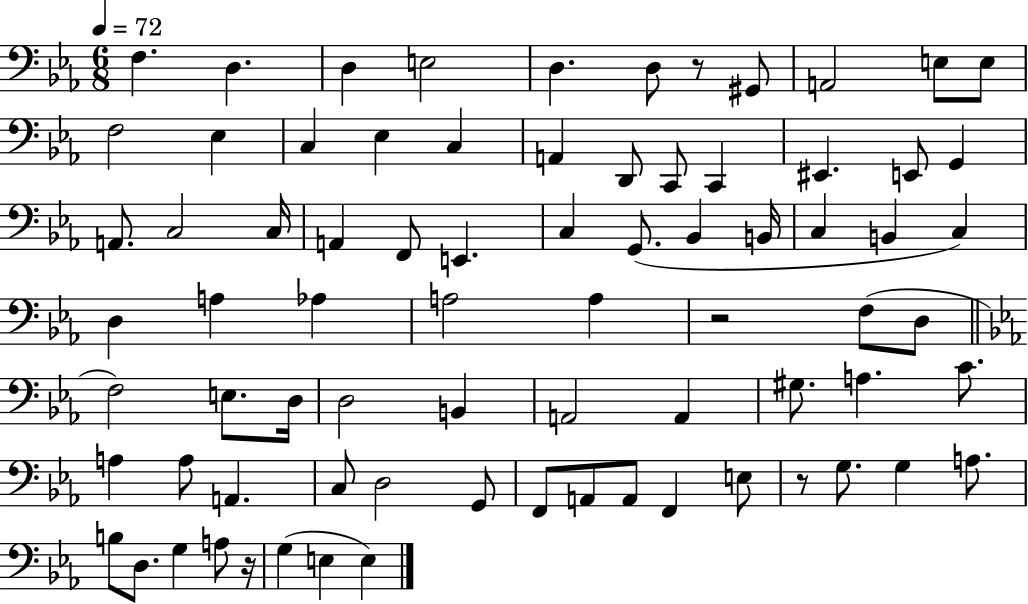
{
  \clef bass
  \numericTimeSignature
  \time 6/8
  \key ees \major
  \tempo 4 = 72
  f4. d4. | d4 e2 | d4. d8 r8 gis,8 | a,2 e8 e8 | \break f2 ees4 | c4 ees4 c4 | a,4 d,8 c,8 c,4 | eis,4. e,8 g,4 | \break a,8. c2 c16 | a,4 f,8 e,4. | c4 g,8.( bes,4 b,16 | c4 b,4 c4) | \break d4 a4 aes4 | a2 a4 | r2 f8( d8 | \bar "||" \break \key c \minor f2) e8. d16 | d2 b,4 | a,2 a,4 | gis8. a4. c'8. | \break a4 a8 a,4. | c8 d2 g,8 | f,8 a,8 a,8 f,4 e8 | r8 g8. g4 a8. | \break b8 d8. g4 a8 r16 | g4( e4 e4) | \bar "|."
}